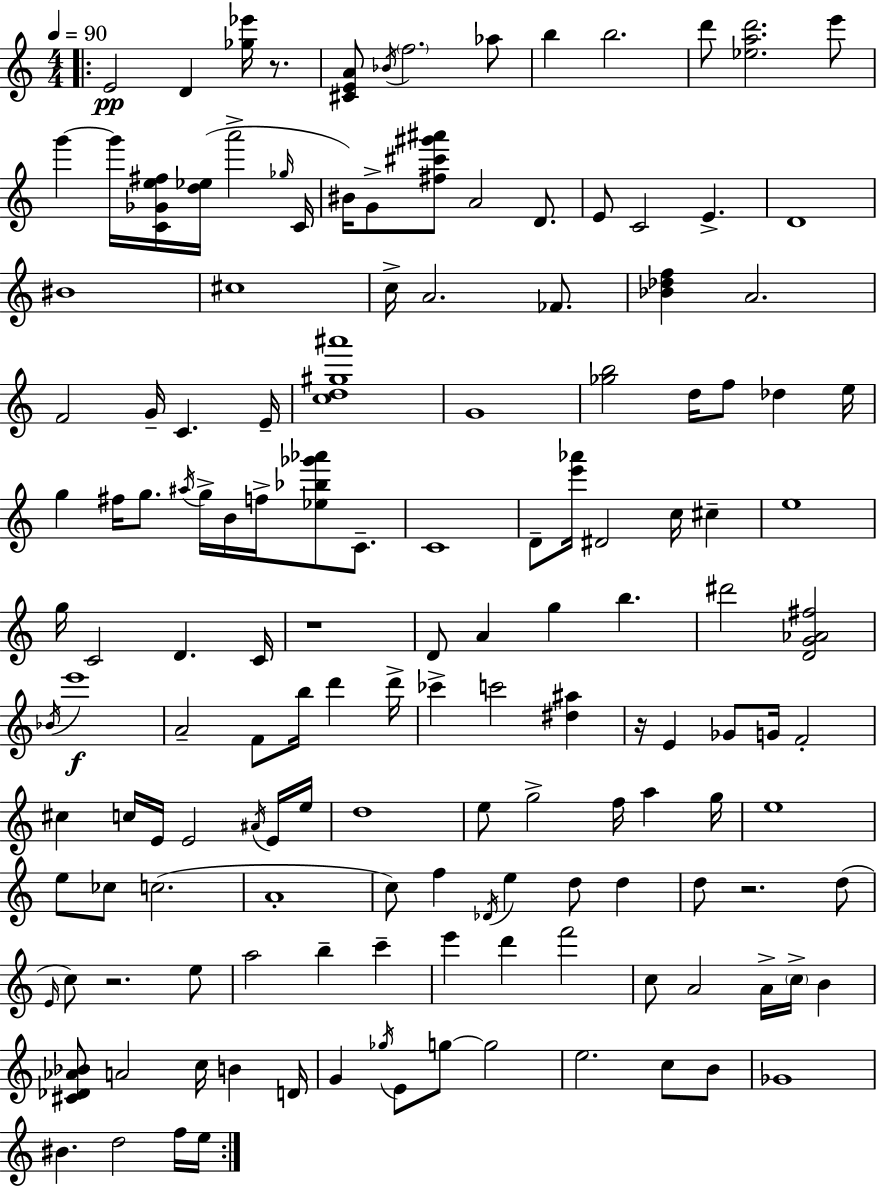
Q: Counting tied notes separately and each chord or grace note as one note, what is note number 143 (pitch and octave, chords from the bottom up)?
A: F5